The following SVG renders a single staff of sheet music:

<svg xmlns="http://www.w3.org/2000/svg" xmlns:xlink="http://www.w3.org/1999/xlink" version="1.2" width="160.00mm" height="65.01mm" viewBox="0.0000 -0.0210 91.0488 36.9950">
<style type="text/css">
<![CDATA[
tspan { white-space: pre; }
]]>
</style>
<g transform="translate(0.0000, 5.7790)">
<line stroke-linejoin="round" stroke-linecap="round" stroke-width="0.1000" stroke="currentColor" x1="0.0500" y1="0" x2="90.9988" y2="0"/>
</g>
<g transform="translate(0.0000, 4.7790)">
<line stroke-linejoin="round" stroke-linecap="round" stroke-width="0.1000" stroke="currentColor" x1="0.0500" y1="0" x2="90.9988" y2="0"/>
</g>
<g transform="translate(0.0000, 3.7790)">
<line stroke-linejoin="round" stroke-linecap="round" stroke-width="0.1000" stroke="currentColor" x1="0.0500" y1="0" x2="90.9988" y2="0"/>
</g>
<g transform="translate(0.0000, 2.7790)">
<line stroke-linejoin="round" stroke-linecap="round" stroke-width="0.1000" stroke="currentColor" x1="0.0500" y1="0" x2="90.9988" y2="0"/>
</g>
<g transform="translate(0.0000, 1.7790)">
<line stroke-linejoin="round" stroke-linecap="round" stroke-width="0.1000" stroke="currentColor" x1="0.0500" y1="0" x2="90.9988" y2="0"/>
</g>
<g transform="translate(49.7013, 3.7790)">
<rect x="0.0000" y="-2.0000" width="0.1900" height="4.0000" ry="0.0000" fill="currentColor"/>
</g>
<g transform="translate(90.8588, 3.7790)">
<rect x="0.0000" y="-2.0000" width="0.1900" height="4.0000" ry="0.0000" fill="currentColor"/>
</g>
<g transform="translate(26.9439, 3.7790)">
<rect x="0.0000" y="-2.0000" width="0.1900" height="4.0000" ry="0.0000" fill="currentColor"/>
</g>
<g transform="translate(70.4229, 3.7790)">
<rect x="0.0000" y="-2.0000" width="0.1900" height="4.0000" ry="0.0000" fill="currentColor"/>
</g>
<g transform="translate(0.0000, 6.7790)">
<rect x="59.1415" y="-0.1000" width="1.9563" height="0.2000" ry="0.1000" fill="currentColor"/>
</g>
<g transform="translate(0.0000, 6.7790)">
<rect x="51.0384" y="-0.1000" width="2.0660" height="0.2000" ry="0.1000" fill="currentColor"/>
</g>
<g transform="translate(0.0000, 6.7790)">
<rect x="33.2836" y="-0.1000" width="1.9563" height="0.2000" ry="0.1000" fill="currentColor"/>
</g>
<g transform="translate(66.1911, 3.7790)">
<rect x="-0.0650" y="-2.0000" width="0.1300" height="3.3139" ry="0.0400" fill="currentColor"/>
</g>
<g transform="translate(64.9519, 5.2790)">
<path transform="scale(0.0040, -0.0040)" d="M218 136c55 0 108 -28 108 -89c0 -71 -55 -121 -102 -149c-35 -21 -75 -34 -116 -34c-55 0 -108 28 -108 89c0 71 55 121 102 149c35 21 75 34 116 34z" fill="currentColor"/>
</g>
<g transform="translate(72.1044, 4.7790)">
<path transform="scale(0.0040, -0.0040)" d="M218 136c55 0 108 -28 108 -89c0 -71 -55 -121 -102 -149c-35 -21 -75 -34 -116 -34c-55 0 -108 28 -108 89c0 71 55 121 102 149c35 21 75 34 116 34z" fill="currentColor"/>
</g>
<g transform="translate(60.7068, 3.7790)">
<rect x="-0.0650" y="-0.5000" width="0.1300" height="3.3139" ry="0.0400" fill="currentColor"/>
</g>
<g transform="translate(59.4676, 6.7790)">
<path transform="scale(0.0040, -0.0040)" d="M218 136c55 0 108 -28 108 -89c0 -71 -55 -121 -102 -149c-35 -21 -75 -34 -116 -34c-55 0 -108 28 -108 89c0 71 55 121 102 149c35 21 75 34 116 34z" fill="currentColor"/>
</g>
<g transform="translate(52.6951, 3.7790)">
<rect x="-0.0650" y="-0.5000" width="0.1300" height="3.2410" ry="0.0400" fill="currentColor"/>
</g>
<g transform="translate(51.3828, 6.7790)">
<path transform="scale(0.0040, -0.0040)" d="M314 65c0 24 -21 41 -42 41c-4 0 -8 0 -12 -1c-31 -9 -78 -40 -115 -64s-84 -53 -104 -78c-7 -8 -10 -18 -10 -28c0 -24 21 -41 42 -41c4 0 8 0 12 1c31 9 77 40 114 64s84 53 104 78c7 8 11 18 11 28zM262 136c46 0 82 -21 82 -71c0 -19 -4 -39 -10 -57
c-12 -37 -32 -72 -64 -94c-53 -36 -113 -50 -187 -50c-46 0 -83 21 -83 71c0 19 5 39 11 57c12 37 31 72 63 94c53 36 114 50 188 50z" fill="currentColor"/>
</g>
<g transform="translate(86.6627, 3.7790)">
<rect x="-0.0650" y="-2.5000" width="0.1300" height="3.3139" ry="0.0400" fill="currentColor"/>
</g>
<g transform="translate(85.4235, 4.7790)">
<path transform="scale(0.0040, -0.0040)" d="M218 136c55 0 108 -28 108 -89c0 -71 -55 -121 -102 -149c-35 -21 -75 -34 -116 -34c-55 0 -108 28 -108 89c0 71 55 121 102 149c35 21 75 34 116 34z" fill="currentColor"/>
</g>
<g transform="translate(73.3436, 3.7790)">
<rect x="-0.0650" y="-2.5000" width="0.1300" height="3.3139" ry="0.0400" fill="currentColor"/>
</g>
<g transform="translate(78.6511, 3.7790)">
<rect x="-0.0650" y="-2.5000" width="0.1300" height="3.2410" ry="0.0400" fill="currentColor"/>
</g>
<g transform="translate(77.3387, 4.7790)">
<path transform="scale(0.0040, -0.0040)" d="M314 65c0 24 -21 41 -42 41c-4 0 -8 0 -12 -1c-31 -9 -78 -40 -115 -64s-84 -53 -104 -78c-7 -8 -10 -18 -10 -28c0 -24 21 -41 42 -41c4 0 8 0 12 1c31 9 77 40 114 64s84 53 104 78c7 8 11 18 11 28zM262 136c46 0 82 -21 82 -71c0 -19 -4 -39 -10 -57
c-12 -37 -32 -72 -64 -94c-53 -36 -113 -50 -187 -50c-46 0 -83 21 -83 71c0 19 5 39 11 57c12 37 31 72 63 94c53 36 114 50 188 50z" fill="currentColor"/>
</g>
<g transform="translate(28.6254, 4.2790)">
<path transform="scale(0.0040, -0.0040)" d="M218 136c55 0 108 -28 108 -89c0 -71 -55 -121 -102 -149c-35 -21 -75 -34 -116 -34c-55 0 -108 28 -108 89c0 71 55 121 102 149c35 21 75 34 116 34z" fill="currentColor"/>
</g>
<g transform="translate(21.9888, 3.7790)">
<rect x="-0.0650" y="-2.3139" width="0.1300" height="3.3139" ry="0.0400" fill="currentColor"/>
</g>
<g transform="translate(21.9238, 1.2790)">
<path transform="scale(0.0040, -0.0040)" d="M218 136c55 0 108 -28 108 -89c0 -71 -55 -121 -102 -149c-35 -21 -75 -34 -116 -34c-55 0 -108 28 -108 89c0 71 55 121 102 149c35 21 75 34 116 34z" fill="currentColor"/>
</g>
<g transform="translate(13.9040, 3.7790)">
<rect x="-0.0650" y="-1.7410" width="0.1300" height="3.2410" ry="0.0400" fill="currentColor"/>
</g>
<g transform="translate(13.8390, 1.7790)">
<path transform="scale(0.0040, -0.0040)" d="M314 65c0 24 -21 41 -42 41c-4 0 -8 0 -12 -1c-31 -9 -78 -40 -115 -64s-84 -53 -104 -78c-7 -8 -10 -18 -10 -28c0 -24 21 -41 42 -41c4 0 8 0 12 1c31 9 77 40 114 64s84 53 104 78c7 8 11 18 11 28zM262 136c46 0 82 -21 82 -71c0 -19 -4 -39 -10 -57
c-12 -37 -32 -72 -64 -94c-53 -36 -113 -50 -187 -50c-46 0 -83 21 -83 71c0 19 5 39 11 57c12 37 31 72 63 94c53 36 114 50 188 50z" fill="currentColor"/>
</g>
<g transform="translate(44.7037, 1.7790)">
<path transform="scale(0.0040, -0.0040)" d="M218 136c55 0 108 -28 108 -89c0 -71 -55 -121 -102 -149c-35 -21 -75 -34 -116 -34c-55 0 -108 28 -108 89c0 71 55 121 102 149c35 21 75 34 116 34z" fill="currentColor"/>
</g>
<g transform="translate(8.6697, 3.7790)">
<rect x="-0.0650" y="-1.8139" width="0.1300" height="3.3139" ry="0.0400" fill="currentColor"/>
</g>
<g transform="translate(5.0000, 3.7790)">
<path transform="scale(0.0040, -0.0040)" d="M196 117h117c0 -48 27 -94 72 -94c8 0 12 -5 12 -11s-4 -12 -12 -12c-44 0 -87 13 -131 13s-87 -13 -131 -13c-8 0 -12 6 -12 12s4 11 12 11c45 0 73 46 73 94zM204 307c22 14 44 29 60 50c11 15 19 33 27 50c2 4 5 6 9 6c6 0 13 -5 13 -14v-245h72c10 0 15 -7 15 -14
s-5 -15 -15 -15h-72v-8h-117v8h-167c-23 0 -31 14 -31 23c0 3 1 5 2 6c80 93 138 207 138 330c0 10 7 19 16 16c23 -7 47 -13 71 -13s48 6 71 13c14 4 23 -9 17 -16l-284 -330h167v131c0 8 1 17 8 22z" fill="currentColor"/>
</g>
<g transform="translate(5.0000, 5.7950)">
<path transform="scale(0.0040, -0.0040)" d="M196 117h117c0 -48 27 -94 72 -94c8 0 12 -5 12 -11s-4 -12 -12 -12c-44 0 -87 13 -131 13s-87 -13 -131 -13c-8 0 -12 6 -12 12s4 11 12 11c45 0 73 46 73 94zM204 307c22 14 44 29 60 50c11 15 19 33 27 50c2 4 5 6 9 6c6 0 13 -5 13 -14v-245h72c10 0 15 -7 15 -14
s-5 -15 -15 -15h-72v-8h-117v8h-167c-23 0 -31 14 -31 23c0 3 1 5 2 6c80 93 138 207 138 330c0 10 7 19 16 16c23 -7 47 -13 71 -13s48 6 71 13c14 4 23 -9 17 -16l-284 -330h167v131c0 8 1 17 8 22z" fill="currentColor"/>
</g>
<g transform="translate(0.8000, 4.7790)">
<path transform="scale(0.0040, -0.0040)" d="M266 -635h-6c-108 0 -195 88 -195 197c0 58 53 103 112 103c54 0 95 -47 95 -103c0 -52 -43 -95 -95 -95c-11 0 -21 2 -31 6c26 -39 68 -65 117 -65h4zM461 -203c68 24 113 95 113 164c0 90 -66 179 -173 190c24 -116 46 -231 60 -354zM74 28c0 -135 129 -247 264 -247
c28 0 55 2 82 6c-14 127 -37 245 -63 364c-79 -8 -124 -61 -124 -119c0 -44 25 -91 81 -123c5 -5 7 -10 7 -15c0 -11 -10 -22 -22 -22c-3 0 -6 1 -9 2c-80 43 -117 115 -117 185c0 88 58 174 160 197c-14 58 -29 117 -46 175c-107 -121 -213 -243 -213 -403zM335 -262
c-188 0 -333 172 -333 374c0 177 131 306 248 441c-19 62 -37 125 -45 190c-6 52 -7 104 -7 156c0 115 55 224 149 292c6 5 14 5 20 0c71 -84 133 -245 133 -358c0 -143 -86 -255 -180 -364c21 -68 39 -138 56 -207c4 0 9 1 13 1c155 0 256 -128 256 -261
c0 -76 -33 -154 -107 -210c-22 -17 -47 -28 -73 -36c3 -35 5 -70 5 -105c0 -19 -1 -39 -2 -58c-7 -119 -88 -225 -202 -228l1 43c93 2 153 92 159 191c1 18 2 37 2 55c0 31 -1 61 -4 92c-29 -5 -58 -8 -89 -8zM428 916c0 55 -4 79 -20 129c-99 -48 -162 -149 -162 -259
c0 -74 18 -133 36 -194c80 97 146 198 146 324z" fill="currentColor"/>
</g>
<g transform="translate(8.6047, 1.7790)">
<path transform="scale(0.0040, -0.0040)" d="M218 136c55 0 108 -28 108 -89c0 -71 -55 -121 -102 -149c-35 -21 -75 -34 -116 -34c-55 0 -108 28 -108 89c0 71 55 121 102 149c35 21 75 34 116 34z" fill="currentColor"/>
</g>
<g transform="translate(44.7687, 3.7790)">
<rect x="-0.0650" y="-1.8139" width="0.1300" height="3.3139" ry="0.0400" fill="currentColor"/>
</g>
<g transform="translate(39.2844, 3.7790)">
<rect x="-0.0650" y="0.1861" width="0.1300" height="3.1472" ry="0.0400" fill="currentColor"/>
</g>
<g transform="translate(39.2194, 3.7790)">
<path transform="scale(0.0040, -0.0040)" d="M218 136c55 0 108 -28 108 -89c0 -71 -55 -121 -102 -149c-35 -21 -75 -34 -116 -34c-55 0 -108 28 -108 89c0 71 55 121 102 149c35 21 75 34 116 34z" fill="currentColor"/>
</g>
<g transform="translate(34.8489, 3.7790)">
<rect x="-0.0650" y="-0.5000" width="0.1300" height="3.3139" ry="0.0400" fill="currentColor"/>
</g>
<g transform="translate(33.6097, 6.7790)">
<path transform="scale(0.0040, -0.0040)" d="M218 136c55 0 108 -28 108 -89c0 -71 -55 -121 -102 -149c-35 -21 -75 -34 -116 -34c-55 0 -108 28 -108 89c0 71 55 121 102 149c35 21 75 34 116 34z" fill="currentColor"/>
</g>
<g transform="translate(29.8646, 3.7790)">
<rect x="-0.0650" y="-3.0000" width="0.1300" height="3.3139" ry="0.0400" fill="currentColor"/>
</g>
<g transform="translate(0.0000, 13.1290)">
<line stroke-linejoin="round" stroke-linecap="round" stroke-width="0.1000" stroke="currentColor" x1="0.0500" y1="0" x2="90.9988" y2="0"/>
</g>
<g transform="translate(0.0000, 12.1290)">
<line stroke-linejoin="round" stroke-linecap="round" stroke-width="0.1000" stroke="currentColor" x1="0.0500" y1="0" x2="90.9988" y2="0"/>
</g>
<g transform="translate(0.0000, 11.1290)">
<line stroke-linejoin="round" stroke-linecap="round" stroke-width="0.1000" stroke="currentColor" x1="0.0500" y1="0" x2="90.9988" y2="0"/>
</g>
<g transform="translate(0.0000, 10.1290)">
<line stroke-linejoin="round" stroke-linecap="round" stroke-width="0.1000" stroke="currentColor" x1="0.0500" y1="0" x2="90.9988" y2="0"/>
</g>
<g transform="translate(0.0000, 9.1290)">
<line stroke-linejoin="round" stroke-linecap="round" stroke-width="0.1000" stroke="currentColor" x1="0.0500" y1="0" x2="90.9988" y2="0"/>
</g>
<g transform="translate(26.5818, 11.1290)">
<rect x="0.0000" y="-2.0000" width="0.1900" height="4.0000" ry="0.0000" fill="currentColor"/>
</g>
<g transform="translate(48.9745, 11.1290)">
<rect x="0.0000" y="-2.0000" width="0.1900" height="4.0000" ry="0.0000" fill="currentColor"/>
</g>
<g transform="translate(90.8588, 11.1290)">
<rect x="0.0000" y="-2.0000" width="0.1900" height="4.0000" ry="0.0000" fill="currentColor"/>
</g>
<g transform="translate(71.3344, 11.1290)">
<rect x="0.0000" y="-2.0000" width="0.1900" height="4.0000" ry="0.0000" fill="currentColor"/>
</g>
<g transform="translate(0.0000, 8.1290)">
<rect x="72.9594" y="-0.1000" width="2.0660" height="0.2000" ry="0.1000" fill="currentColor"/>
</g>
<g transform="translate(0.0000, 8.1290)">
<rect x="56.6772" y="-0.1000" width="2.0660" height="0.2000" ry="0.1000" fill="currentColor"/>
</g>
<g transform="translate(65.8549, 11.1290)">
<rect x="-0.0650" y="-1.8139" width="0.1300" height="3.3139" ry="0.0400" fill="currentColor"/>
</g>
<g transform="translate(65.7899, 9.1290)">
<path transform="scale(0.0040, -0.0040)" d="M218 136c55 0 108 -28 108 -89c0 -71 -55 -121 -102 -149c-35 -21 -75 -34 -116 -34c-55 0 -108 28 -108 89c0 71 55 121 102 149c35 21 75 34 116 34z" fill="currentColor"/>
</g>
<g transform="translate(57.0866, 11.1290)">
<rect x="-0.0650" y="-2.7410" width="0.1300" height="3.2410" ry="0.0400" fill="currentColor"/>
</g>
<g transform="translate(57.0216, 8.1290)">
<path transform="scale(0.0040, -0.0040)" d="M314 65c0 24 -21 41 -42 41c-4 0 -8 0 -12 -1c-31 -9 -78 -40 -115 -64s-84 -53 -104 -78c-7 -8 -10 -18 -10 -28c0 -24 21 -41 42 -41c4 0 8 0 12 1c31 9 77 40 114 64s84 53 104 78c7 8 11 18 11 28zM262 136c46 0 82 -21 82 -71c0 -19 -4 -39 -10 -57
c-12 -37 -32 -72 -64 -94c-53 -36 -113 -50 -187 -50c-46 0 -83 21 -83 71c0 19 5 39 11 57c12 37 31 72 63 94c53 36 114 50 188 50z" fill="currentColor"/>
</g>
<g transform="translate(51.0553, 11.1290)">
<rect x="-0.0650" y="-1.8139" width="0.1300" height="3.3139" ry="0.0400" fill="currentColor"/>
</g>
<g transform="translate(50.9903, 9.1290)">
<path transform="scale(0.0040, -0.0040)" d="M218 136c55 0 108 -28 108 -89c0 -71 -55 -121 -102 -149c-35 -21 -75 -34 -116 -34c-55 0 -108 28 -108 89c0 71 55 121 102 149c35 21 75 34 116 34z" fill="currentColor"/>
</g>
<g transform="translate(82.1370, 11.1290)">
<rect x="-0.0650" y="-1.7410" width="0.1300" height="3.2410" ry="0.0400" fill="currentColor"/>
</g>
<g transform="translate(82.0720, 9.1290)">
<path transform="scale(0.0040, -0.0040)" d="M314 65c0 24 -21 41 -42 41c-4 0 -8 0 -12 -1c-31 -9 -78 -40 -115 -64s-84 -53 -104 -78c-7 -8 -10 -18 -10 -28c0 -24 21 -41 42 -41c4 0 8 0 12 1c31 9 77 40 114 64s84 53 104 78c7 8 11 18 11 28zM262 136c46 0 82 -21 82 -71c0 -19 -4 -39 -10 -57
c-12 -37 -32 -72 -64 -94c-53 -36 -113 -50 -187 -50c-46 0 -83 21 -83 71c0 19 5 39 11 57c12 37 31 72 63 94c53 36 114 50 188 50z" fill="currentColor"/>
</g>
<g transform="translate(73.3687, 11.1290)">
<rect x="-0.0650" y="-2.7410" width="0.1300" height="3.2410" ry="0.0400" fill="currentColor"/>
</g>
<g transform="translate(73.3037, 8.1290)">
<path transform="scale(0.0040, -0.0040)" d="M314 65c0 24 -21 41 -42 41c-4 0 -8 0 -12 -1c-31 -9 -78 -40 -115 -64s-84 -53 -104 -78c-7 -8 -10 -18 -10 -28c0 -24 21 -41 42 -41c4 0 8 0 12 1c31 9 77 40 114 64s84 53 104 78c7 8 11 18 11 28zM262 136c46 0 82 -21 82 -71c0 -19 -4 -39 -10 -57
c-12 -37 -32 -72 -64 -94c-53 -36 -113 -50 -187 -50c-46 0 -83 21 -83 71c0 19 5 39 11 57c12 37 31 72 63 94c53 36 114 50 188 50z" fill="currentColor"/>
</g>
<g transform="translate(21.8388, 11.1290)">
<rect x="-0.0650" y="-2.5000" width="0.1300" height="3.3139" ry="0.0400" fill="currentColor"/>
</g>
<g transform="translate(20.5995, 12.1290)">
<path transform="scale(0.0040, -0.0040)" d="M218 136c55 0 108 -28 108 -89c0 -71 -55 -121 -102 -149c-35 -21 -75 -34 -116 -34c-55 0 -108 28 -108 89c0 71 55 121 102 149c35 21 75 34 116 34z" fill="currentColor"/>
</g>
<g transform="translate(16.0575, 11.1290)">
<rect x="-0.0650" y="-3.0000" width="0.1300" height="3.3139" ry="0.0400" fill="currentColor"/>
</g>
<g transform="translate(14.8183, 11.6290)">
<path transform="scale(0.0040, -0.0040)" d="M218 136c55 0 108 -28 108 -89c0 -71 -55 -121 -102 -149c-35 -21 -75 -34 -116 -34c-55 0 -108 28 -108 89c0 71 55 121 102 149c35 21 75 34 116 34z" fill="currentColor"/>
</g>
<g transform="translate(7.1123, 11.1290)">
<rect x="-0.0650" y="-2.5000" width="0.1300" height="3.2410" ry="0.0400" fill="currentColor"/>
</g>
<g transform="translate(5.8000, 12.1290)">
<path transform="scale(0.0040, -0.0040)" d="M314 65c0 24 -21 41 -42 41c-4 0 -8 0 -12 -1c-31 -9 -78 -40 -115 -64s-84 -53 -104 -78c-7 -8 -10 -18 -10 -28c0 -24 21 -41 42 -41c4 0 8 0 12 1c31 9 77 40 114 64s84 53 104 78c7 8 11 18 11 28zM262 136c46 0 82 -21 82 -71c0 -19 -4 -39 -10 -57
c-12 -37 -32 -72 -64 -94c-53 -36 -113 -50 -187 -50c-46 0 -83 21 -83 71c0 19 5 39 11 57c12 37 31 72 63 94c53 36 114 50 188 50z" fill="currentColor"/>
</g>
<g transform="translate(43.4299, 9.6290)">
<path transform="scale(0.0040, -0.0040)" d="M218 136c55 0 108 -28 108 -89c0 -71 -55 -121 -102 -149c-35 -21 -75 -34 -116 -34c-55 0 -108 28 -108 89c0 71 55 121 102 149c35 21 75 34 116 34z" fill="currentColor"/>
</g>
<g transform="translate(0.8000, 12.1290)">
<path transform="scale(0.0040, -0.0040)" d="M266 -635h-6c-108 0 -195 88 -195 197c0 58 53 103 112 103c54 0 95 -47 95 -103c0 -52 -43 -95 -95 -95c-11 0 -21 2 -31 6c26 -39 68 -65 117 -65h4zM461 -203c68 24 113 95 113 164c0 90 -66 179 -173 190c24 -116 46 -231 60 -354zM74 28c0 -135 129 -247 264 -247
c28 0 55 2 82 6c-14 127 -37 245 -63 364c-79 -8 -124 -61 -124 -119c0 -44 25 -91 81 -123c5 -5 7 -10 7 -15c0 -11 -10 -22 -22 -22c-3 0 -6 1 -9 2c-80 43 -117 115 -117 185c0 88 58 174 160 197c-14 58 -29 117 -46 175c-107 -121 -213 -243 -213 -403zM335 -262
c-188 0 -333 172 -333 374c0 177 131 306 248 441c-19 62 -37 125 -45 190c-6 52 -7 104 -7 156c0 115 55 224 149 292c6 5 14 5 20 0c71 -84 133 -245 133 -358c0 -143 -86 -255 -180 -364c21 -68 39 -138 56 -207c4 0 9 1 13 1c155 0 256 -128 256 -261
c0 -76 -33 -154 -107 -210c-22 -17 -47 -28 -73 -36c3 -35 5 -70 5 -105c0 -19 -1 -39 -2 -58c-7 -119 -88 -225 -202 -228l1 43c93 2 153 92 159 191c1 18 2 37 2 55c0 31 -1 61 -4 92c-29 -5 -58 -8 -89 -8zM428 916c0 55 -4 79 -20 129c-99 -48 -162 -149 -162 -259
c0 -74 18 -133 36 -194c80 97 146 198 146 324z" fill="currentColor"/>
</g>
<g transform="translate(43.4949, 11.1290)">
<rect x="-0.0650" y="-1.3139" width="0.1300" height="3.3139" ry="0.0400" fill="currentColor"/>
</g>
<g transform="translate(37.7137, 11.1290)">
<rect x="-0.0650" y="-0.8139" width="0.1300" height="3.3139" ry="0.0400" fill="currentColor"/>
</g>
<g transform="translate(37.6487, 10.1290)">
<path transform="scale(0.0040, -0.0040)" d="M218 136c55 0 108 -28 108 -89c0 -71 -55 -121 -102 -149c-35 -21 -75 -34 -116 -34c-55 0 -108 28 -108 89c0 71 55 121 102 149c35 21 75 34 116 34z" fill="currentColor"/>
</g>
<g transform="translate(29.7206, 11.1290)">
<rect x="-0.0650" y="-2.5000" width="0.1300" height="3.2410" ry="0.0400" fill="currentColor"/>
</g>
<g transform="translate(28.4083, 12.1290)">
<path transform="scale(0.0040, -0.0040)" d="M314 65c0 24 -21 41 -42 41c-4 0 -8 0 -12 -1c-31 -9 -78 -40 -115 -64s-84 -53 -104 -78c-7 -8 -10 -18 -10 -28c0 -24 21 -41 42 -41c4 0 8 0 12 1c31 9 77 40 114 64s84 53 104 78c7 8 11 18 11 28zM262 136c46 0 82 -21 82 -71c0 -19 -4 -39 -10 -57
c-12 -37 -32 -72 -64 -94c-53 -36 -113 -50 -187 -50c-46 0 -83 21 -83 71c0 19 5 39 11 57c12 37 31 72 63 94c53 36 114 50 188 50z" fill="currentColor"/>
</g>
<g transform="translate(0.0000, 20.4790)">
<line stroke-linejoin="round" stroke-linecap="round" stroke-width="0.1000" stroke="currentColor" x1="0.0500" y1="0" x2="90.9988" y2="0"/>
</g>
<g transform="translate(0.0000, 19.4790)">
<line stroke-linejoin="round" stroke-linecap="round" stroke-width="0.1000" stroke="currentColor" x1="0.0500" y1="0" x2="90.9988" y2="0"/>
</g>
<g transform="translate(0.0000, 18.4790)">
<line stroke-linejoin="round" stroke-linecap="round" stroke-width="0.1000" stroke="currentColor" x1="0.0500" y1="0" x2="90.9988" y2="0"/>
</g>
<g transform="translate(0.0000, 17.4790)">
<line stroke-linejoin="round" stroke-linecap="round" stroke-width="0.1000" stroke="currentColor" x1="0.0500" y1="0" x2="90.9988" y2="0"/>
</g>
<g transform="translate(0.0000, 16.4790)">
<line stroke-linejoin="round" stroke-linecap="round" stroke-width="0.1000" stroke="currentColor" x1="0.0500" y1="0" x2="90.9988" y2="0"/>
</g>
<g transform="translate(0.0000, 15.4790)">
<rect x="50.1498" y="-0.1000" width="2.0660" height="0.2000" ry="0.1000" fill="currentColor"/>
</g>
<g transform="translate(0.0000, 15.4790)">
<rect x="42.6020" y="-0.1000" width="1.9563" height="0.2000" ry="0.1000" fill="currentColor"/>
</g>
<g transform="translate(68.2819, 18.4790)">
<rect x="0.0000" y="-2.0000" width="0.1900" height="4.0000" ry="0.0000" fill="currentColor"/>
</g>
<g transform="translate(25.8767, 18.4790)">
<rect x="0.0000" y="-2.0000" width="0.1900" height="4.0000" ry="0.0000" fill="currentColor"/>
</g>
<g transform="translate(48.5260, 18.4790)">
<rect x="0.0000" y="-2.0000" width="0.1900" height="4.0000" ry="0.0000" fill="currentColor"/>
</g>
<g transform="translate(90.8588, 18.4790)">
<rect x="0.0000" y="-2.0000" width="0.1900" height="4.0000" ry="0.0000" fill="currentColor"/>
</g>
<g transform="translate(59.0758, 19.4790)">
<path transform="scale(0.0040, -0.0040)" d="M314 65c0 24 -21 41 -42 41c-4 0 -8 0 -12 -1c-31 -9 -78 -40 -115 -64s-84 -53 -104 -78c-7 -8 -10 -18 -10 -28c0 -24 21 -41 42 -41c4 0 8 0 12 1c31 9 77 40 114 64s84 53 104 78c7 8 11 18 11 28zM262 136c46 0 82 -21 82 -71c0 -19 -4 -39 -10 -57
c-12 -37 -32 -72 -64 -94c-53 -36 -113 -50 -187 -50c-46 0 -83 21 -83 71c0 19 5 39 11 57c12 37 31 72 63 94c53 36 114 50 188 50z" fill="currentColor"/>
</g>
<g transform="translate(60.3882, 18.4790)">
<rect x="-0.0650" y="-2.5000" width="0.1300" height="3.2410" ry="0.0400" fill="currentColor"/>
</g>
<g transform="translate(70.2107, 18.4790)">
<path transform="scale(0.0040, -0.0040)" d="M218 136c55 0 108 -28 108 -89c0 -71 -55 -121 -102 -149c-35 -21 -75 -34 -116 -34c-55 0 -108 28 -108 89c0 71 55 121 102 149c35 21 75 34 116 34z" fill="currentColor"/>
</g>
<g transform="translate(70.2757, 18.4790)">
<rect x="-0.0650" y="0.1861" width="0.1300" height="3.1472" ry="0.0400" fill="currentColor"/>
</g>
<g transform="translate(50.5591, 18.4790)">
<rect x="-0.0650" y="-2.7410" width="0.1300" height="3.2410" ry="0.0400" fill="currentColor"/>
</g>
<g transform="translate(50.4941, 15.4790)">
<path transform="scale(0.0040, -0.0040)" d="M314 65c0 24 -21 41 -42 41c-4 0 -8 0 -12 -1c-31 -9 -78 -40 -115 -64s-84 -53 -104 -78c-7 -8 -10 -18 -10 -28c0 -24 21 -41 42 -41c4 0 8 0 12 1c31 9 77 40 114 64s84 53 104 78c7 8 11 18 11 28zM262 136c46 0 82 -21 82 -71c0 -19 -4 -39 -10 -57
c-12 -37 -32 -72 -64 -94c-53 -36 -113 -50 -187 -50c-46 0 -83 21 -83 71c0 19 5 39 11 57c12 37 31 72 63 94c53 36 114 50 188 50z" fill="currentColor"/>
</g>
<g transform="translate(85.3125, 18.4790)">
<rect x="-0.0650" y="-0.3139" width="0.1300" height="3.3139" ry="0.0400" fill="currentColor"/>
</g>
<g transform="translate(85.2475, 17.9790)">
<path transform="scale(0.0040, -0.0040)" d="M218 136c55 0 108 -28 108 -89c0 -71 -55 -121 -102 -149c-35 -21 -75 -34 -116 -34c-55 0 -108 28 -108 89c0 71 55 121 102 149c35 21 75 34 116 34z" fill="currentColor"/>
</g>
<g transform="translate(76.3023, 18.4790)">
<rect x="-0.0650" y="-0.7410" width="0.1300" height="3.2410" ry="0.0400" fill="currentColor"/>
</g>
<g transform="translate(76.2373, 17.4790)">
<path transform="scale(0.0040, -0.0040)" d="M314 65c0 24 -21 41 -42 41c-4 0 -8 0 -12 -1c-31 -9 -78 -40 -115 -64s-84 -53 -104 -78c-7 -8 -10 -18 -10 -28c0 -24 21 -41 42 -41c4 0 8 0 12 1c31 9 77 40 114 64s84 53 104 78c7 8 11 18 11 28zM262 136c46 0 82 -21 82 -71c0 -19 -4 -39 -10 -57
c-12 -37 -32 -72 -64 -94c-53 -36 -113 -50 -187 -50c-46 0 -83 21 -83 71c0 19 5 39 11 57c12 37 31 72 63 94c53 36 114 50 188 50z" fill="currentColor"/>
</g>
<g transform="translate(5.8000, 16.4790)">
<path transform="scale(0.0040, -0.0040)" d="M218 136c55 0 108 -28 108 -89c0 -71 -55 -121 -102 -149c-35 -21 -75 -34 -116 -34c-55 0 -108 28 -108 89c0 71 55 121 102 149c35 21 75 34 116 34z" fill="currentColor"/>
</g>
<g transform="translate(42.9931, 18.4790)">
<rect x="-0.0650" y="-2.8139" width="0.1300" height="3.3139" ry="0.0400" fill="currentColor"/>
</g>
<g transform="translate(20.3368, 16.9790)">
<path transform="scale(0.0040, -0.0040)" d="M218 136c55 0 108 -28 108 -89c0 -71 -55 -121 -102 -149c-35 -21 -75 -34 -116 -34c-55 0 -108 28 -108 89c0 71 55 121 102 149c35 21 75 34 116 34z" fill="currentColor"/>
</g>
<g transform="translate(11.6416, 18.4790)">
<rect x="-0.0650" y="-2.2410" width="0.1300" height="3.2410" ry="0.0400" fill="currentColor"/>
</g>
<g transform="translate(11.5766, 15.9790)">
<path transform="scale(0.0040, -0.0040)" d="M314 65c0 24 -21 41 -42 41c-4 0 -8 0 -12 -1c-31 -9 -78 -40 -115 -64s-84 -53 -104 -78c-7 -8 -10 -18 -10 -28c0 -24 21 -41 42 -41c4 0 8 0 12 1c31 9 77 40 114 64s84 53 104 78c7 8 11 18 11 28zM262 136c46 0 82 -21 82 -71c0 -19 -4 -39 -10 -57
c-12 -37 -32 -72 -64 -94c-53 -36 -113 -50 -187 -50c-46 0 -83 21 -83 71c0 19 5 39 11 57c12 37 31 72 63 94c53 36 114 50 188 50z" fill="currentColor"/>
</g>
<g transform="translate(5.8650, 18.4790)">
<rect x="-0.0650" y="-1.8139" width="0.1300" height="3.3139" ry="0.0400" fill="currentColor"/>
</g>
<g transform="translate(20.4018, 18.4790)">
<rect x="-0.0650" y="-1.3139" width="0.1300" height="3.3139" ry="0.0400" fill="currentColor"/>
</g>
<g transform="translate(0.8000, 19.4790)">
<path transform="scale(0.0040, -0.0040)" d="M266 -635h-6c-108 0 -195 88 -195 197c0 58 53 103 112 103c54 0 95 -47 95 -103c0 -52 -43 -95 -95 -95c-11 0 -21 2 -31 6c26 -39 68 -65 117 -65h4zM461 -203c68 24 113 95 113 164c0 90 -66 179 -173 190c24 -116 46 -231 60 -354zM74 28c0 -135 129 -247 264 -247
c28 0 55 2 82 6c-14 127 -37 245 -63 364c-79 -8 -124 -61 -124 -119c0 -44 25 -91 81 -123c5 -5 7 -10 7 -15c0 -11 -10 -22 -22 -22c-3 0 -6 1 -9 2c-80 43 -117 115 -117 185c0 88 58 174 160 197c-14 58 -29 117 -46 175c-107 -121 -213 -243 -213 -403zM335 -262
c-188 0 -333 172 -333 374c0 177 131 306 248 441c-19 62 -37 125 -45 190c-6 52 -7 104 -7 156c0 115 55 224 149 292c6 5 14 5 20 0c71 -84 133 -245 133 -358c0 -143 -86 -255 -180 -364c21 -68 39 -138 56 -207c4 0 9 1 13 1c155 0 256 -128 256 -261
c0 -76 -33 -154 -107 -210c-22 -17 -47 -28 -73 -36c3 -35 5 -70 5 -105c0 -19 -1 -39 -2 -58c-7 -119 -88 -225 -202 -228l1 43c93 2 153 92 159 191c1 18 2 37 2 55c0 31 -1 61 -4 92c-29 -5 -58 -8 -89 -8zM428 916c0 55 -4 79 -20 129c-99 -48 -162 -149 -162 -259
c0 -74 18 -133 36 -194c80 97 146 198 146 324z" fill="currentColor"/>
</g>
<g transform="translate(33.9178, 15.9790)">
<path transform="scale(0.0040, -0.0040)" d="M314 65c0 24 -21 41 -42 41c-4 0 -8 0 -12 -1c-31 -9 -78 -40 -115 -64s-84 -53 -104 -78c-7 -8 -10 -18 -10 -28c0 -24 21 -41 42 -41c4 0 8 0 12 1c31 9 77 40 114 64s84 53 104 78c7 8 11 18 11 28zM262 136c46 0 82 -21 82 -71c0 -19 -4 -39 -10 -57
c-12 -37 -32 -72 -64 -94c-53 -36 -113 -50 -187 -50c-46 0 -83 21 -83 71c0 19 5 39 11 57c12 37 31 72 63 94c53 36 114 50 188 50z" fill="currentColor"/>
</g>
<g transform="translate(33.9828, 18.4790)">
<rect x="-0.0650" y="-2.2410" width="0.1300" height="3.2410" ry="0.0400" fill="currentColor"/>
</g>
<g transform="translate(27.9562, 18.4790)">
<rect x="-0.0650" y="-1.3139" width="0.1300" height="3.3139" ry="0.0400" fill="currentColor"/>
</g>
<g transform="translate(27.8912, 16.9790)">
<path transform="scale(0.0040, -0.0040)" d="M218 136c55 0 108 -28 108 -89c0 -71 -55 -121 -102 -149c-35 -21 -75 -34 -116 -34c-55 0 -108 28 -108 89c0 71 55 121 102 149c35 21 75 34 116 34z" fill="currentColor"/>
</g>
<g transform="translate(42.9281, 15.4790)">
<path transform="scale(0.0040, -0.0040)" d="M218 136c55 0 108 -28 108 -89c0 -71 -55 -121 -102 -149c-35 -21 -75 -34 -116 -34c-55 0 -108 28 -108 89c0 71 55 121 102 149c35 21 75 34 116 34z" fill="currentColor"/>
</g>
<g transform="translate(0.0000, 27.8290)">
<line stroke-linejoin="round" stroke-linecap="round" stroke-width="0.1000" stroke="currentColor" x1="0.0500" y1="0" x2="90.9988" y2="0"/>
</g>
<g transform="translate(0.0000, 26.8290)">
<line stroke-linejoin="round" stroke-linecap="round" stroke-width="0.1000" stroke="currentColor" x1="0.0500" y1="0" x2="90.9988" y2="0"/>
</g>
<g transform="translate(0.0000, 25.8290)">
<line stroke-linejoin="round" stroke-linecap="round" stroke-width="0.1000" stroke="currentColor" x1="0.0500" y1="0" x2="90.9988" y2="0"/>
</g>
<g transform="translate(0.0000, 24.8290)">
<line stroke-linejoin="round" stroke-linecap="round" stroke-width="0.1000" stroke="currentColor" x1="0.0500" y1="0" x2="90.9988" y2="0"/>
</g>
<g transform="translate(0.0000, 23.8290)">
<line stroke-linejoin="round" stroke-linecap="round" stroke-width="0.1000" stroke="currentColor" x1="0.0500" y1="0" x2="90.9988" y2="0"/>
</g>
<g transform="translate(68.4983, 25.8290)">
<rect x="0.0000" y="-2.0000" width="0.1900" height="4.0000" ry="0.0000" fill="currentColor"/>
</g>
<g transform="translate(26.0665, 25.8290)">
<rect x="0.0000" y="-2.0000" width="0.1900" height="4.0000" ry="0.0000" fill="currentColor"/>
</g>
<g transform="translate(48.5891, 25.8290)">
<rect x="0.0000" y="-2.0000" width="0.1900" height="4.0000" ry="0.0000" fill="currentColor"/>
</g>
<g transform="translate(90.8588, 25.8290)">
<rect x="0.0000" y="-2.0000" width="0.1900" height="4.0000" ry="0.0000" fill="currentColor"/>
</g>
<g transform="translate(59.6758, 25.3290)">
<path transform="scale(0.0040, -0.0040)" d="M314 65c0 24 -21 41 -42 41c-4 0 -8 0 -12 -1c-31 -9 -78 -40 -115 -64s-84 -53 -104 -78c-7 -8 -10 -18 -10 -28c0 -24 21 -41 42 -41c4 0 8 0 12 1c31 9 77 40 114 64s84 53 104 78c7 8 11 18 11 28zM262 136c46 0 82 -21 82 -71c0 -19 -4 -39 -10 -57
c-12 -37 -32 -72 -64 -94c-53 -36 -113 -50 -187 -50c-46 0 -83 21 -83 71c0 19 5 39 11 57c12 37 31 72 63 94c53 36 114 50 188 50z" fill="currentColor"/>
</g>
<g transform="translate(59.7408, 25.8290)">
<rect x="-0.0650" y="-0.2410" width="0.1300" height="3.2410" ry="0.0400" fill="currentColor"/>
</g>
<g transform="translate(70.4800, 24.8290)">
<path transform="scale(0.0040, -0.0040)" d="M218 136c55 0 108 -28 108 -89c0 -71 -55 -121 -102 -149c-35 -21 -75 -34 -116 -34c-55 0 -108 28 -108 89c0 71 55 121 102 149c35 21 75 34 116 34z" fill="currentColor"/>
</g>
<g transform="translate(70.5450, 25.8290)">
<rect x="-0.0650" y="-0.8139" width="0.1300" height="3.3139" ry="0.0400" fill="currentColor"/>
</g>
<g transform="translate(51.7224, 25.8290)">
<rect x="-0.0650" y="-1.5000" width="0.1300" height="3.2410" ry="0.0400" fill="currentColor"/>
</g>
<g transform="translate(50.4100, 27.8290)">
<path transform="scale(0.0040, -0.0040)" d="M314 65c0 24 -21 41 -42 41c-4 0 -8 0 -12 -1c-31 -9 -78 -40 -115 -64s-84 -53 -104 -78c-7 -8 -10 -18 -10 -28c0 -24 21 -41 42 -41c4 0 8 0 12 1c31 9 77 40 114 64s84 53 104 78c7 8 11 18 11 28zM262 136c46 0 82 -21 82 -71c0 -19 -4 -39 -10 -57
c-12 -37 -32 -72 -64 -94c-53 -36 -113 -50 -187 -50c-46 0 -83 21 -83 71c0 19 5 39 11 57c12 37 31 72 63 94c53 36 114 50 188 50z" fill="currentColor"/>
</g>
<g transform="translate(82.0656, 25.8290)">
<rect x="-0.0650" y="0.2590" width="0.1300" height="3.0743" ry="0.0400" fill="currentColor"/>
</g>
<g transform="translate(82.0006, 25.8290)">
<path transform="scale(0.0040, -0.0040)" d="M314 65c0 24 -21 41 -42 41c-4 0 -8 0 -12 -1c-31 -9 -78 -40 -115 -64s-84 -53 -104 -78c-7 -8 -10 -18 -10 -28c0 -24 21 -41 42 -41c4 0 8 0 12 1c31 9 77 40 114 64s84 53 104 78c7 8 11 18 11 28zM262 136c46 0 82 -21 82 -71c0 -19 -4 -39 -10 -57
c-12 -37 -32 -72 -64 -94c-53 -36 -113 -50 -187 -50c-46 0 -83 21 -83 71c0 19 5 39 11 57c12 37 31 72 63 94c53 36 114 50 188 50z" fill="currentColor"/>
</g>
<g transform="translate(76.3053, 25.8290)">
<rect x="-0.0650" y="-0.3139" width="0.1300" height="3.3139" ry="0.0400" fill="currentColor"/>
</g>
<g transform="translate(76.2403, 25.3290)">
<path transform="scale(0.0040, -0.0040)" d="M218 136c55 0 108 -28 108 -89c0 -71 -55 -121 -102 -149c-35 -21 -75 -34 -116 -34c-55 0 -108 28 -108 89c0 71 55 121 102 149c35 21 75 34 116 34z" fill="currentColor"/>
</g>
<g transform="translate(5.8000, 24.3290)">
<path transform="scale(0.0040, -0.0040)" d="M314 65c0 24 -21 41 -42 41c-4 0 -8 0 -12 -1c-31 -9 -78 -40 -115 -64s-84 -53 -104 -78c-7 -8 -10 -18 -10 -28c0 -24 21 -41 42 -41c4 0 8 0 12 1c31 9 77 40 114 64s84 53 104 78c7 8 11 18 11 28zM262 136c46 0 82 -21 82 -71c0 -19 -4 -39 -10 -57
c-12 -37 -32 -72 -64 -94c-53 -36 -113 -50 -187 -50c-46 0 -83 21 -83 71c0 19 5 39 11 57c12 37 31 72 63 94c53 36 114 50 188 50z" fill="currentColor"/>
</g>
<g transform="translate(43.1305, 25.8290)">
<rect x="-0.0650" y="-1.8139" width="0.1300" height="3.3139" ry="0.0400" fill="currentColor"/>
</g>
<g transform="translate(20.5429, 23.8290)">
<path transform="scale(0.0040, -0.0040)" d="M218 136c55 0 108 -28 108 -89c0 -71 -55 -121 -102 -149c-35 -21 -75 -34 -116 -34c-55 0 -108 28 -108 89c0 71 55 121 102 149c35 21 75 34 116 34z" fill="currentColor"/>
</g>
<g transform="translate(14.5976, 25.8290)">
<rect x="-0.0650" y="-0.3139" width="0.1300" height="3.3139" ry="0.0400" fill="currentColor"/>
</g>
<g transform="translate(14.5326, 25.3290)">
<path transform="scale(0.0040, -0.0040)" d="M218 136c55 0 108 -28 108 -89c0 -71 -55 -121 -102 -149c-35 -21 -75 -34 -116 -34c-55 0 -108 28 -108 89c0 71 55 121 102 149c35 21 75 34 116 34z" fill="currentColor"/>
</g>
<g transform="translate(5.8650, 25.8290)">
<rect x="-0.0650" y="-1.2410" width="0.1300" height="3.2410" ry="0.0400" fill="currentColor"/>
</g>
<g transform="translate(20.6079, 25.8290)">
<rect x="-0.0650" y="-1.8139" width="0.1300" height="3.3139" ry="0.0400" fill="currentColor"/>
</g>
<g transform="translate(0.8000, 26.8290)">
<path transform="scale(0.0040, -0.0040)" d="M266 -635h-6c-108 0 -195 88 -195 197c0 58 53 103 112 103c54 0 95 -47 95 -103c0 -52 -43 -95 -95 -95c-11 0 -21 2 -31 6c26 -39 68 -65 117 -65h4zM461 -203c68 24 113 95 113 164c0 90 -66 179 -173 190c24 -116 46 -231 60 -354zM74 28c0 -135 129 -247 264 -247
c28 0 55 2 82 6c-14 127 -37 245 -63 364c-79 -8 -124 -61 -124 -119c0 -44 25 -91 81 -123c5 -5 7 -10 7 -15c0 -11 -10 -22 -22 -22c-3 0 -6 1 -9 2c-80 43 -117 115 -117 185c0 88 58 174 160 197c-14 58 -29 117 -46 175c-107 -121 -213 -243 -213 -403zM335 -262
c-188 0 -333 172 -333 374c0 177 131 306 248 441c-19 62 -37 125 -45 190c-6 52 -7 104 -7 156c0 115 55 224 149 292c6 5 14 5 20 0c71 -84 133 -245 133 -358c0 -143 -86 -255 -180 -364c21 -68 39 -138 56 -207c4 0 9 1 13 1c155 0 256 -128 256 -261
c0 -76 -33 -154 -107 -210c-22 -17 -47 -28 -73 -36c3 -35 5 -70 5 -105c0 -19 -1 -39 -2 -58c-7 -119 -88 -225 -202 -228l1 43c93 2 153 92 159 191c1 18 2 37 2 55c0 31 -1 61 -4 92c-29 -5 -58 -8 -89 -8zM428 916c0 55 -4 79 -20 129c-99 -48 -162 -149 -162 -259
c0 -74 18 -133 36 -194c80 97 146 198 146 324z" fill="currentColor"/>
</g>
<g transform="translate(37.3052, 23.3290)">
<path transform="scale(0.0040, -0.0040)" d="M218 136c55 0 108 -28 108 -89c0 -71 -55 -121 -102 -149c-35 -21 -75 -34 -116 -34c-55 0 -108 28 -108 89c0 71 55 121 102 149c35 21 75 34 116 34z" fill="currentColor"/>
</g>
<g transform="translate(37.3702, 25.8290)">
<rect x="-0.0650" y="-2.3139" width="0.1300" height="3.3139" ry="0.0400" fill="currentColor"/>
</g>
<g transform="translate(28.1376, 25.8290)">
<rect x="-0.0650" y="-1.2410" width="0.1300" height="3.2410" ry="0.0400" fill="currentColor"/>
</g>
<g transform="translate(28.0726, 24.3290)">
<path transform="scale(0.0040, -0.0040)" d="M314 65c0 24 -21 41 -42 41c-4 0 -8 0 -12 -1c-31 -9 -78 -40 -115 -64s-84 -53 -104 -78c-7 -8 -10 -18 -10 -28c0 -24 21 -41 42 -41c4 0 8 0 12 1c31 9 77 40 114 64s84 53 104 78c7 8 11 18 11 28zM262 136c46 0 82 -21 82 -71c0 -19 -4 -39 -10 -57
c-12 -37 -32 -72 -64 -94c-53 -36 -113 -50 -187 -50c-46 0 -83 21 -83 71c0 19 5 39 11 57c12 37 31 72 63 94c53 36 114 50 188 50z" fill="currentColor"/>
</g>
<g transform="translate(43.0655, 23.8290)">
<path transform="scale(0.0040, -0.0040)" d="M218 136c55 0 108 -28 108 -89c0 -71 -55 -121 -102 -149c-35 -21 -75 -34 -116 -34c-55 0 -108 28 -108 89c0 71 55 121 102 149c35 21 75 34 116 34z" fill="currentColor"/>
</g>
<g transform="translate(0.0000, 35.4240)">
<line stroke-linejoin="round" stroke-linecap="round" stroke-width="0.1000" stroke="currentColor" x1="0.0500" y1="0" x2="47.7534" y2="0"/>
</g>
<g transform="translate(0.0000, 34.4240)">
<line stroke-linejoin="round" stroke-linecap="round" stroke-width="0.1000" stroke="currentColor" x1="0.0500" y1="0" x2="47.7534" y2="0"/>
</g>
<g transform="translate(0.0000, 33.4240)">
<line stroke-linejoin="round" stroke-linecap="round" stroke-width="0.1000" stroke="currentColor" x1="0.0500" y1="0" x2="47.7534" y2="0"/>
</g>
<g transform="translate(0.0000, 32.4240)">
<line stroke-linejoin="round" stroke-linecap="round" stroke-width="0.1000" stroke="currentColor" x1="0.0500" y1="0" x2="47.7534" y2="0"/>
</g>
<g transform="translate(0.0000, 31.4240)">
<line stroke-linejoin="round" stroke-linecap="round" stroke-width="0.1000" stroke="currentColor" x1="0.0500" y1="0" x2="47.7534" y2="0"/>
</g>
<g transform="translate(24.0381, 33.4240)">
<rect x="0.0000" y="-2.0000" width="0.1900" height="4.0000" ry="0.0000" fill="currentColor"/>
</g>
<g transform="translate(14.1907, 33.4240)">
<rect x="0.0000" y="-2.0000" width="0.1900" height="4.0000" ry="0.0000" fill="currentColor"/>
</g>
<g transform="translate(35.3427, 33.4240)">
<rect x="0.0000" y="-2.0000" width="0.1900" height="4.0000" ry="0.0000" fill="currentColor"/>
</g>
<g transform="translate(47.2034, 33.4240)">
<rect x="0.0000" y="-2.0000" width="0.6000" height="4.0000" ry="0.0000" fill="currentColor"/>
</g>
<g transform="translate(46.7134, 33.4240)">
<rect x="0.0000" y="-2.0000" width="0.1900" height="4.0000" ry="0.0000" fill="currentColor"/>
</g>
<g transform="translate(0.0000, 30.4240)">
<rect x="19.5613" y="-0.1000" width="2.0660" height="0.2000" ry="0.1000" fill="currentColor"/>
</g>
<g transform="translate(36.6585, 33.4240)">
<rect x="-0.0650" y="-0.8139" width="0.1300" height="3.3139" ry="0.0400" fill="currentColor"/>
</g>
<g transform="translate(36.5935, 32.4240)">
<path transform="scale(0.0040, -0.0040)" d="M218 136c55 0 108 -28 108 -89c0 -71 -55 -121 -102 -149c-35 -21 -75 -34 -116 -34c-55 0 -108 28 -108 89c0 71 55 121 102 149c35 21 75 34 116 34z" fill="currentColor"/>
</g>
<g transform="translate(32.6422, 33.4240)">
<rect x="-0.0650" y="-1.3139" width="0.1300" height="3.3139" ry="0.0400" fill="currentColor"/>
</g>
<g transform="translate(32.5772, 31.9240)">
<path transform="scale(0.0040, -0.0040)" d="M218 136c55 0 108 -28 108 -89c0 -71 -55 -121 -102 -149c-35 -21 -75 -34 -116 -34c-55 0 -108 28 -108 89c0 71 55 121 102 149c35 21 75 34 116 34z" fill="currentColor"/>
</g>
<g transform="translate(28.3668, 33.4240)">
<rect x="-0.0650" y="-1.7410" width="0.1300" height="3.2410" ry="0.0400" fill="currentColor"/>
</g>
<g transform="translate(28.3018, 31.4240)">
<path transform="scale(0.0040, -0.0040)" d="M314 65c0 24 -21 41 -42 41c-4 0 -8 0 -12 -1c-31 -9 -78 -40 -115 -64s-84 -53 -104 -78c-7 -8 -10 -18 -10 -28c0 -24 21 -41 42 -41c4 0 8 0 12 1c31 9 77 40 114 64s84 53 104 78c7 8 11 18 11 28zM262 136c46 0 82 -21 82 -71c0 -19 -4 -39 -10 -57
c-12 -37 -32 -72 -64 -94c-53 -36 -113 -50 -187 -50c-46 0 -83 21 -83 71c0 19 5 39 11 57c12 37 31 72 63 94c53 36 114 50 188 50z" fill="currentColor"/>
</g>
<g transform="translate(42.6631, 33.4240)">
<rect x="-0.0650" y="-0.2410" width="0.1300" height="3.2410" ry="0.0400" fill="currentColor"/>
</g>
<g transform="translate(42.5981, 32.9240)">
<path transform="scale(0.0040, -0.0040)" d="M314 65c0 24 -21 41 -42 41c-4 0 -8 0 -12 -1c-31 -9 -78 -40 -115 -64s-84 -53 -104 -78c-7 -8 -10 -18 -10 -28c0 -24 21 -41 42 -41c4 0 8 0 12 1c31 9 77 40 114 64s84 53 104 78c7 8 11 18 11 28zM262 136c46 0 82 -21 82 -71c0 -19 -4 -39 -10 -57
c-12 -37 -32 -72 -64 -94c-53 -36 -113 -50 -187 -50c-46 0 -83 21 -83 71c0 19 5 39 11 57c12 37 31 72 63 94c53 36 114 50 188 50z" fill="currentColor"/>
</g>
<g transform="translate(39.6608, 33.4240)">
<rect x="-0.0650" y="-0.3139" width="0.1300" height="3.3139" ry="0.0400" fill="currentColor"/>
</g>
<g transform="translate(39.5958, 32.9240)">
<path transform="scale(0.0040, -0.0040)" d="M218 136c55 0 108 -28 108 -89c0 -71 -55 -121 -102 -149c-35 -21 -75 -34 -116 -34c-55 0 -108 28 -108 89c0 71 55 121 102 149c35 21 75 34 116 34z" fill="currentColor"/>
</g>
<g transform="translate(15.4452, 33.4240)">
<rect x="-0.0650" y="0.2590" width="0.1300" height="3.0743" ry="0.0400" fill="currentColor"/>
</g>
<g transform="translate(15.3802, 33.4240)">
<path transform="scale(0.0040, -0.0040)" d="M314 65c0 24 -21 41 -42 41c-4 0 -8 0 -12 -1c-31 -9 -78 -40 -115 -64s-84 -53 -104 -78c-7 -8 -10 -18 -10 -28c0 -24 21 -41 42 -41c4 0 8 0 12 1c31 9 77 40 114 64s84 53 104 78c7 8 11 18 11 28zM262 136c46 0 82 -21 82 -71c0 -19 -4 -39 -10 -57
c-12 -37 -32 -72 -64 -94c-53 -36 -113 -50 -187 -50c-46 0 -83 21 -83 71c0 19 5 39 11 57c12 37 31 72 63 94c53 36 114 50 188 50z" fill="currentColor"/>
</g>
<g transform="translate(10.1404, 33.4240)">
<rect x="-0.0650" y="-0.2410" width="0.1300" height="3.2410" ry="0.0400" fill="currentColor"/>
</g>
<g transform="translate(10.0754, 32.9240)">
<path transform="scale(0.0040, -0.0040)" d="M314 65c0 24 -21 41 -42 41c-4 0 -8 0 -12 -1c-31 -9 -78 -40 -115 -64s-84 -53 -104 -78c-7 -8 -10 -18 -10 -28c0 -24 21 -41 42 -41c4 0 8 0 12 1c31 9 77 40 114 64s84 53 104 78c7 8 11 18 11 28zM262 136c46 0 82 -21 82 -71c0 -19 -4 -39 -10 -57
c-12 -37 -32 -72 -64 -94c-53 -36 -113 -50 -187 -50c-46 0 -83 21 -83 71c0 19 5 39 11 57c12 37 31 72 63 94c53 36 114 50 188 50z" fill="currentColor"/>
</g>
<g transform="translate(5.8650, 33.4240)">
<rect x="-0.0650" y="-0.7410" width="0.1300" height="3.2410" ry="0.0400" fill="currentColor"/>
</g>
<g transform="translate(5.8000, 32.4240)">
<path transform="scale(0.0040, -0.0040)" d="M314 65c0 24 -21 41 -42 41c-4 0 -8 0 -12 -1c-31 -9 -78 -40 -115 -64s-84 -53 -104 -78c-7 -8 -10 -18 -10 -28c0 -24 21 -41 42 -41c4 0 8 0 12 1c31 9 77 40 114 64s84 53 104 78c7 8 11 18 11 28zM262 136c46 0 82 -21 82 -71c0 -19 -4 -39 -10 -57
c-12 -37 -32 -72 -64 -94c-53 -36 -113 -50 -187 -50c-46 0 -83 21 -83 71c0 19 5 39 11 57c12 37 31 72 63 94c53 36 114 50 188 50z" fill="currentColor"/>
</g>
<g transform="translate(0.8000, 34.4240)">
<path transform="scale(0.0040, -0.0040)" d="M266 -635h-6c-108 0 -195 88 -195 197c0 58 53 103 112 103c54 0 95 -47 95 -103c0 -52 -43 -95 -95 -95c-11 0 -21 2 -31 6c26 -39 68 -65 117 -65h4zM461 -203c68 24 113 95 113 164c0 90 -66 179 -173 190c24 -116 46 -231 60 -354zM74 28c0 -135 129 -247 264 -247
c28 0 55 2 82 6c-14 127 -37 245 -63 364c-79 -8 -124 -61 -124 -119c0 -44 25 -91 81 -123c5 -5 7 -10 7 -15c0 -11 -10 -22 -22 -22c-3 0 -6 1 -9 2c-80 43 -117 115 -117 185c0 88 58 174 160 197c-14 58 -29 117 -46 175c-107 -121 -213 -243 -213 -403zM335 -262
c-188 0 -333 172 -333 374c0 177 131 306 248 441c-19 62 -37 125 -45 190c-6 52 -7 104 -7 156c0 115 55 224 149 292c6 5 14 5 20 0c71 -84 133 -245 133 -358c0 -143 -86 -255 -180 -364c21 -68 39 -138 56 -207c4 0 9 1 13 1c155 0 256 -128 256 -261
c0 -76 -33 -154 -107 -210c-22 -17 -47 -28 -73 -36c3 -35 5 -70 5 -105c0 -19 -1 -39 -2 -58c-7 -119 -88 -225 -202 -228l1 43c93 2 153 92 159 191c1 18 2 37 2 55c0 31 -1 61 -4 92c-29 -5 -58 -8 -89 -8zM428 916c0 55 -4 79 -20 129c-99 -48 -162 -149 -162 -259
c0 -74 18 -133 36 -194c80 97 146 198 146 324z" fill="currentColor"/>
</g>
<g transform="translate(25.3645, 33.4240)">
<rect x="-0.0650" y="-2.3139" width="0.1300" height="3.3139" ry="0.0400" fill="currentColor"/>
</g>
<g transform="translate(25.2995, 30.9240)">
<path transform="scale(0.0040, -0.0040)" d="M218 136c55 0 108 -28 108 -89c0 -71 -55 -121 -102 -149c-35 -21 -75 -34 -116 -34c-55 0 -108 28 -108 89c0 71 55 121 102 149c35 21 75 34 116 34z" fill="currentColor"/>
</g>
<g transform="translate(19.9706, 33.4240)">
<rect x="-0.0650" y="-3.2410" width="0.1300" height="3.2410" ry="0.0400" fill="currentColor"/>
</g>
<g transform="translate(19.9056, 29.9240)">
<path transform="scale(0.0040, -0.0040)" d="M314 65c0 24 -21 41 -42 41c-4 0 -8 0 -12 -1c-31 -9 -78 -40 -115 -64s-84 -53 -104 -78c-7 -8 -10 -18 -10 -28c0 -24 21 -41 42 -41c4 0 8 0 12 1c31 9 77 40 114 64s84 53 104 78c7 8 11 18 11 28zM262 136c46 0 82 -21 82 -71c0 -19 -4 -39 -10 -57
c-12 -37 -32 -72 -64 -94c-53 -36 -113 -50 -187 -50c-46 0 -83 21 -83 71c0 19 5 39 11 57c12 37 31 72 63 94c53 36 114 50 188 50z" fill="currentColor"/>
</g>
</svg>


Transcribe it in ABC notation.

X:1
T:
M:4/4
L:1/8
K:C
f2 f4 g2 | A2 C2 B2 f2 | C4 C2 F2 | G2 G4 G2 |
G4 A2 G2 | G4 d2 e2 | f2 a4 f2 | a4 f4 |
f2 g4 e2 | e2 g4 a2 | a4 G4 | B2 d4 c2 |
e4 c2 f2 | e4 g2 f2 | E4 c4 | d2 c2 B4 |
d4 c4 | B4 b4 | g2 f4 e2 | d2 c2 c4 |]